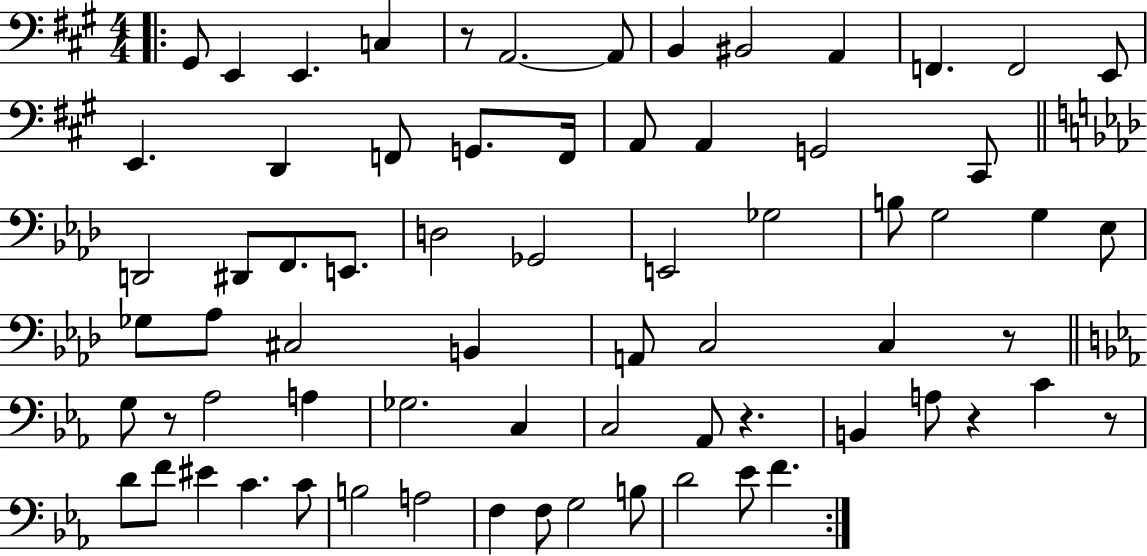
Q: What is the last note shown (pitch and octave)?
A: F4